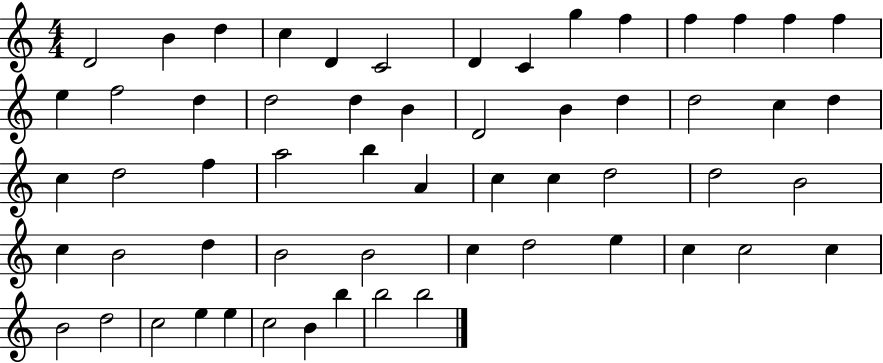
X:1
T:
M:4/4
L:1/8
K:C
D4 B2 d2 | c2 D2 C4 | D2 C2 g2 f2 | f2 f2 f2 f2 |
e2 f4 d2 | d4 d2 B2 | D4 B2 d2 | d4 c2 d2 |
c2 d4 f2 | a4 b2 A2 | c2 c2 d4 | d4 B4 |
c2 B4 d2 | B4 B4 | c2 d4 e2 | c2 c4 c2 |
B4 d4 | c4 e2 e2 | c4 B2 b2 | b4 b4 |]